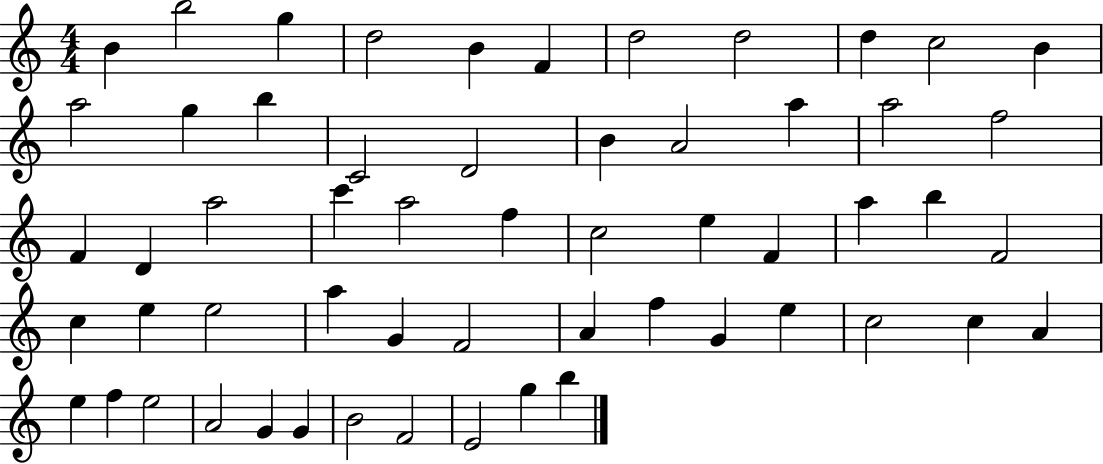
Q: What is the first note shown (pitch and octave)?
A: B4